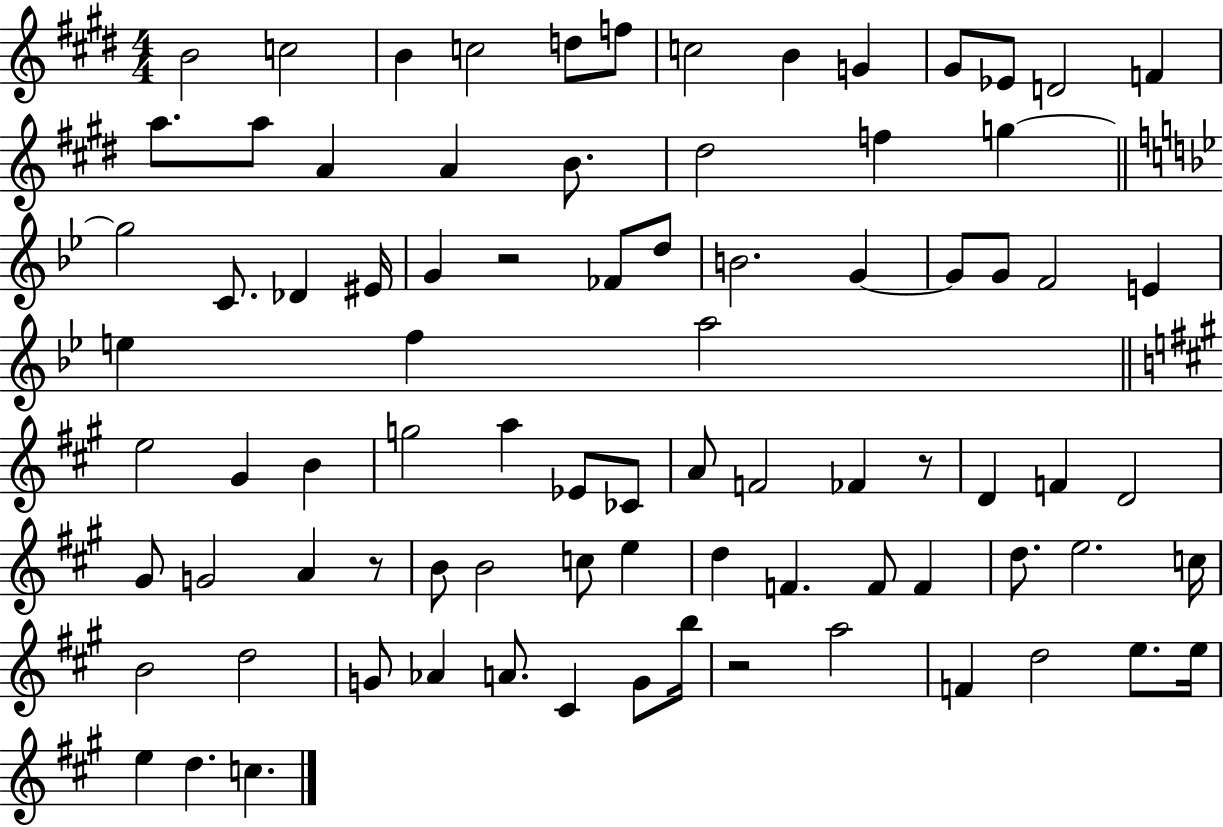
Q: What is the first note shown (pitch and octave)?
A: B4